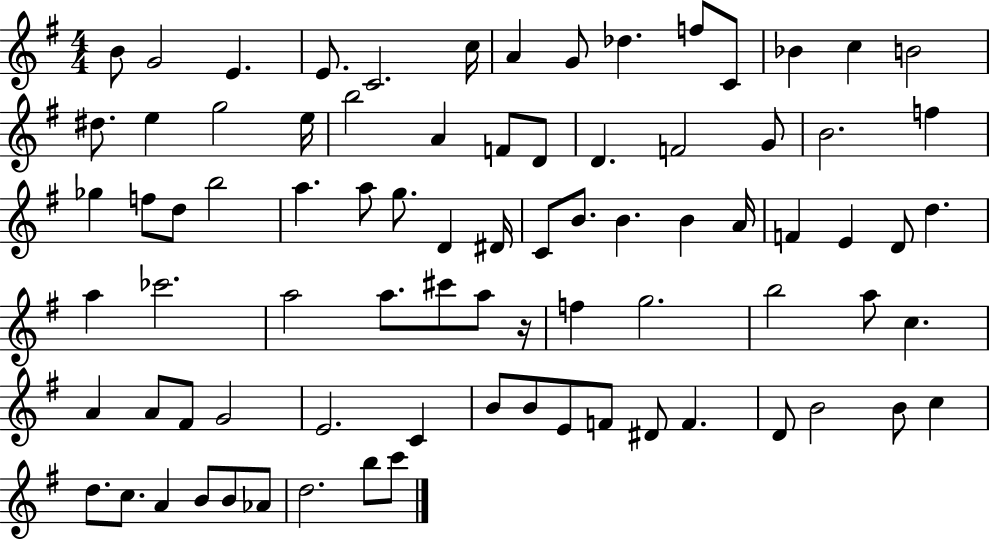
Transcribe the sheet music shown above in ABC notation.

X:1
T:
M:4/4
L:1/8
K:G
B G4 E3 | E3/2 C6 c/2 | A2 G _d3 =f C | _B2 c2 =B4 |
^d3/2 e2 g4 e/2 | b4 A2 =F D | D3 =F4 G | B6 =f2 |
_g2 =f d b4 | a3 a g3/2 D2 ^D/2 | C B3/2 B3 B2 A/2 | =F2 E2 D d3 |
a2 _c'6 | a4 a3/2 ^c' a z/2 | =f2 g6 | b4 a c3 |
A2 A F G4 | E6 C2 | B B E =F ^D =F3 | D B4 B c2 |
d3/2 c3/2 A2 B B _A | d6 b c' |]